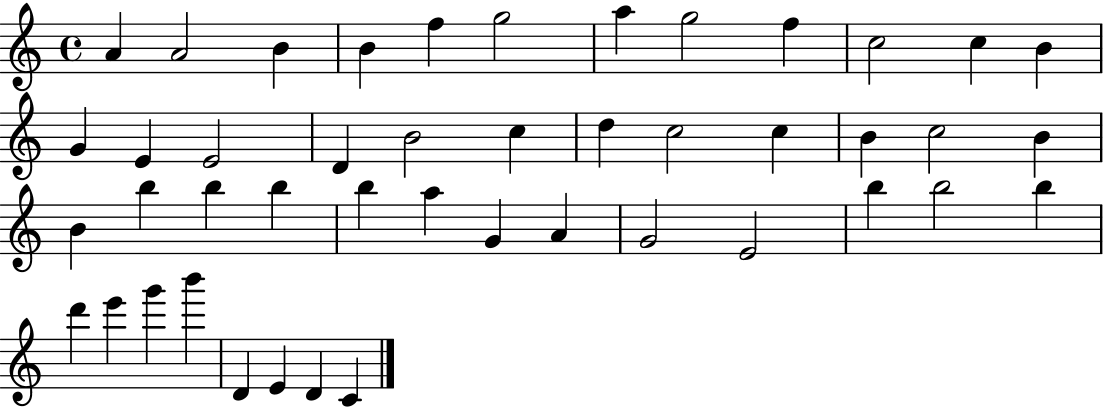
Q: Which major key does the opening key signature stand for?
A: C major